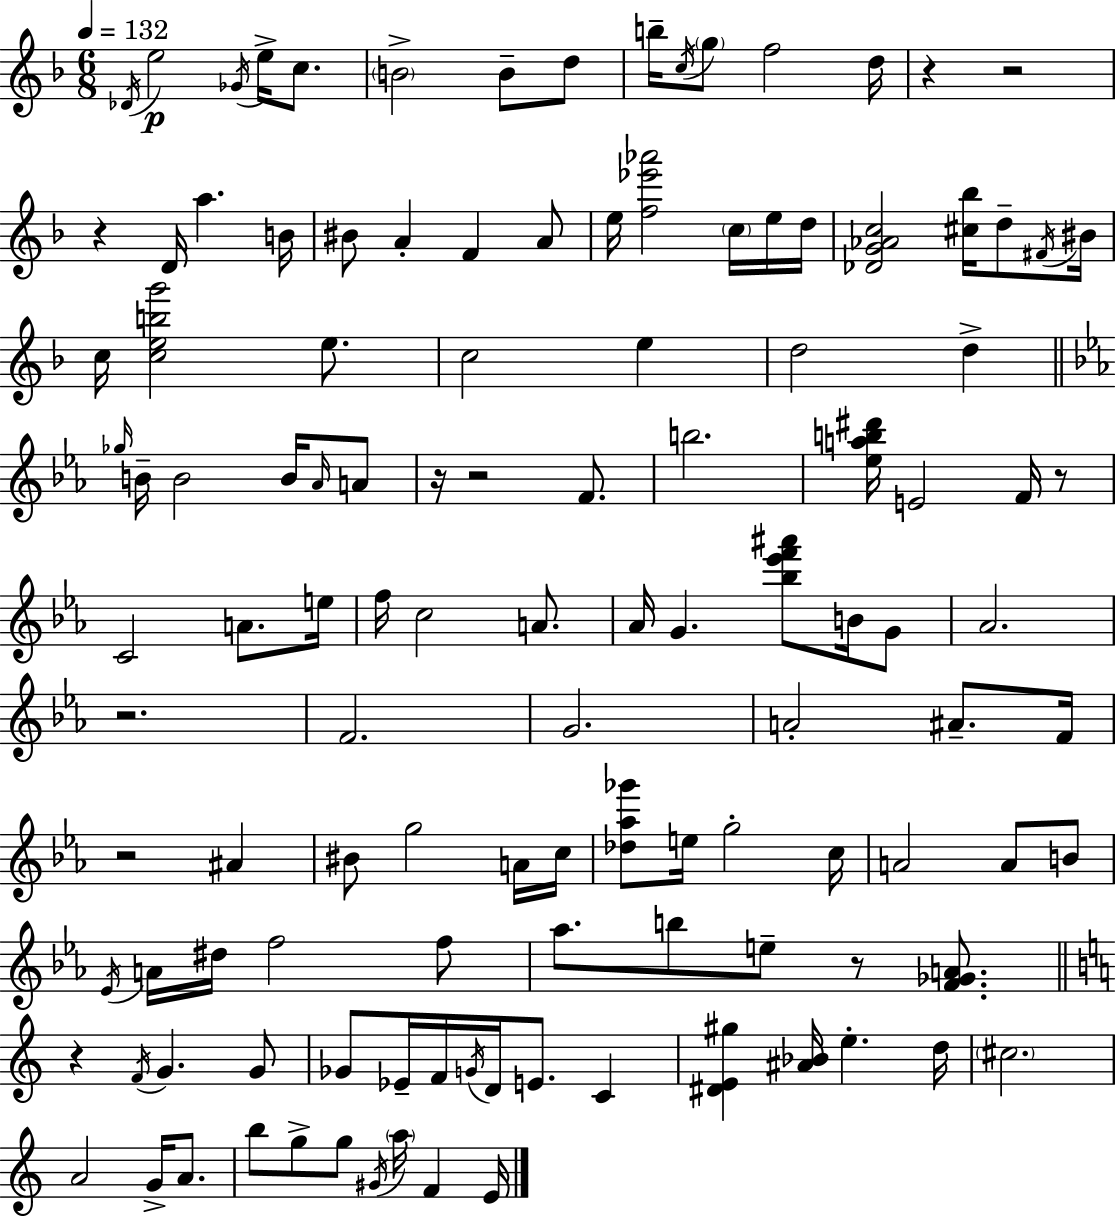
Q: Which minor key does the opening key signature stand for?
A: D minor